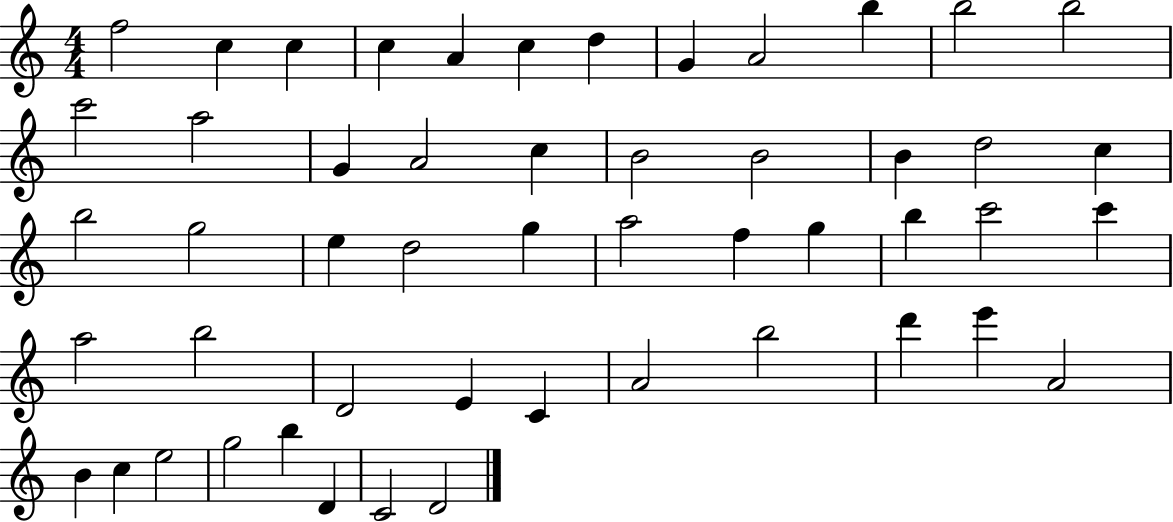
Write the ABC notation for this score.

X:1
T:
M:4/4
L:1/8
K:C
f4 c2 c2 | c2 A2 c2 d2 | G2 A4 b2 | b4 b4 |
c'4 a4 | G2 A4 c2 | B4 B4 | B2 d4 c2 |
b4 g4 | e2 d4 g2 | a4 f2 g2 | b2 c'4 c'2 |
a4 b4 | D4 E2 C2 | A4 b4 | d'2 e'2 A4 |
B2 c2 e4 | g4 b2 D2 | C4 D4 |]